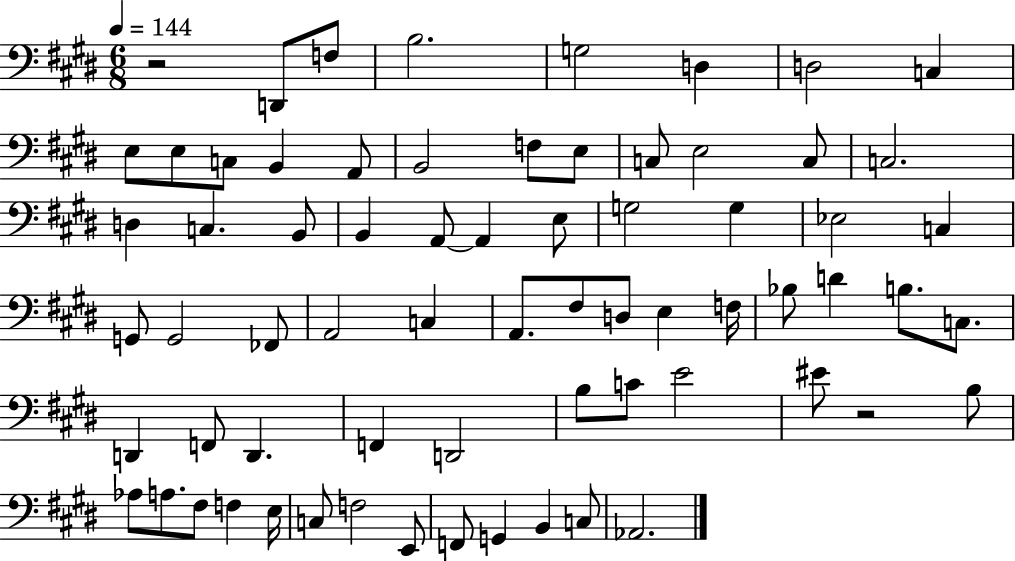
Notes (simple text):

R/h D2/e F3/e B3/h. G3/h D3/q D3/h C3/q E3/e E3/e C3/e B2/q A2/e B2/h F3/e E3/e C3/e E3/h C3/e C3/h. D3/q C3/q. B2/e B2/q A2/e A2/q E3/e G3/h G3/q Eb3/h C3/q G2/e G2/h Fb2/e A2/h C3/q A2/e. F#3/e D3/e E3/q F3/s Bb3/e D4/q B3/e. C3/e. D2/q F2/e D2/q. F2/q D2/h B3/e C4/e E4/h E#4/e R/h B3/e Ab3/e A3/e. F#3/e F3/q E3/s C3/e F3/h E2/e F2/e G2/q B2/q C3/e Ab2/h.